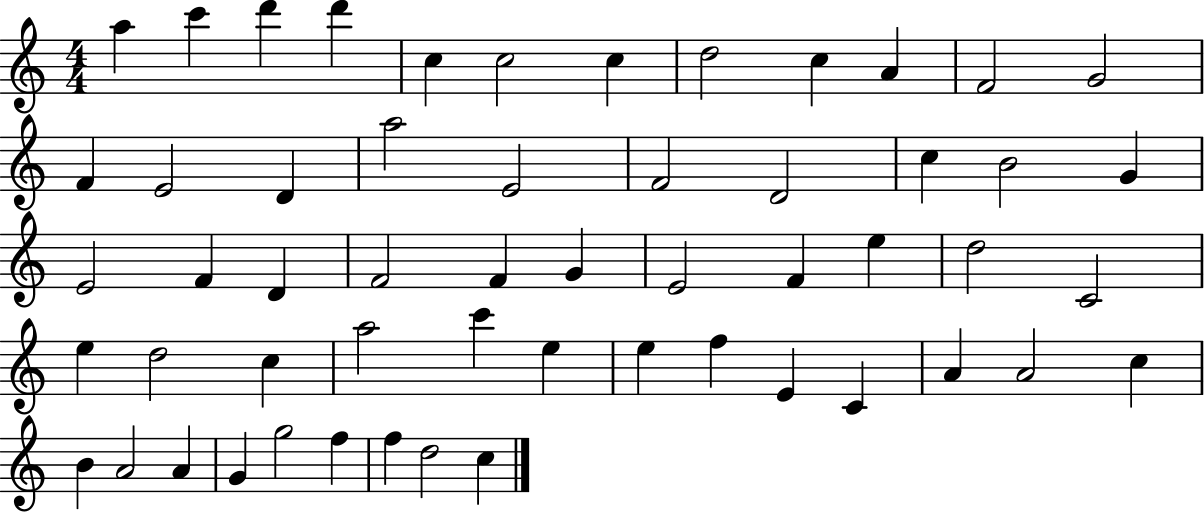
{
  \clef treble
  \numericTimeSignature
  \time 4/4
  \key c \major
  a''4 c'''4 d'''4 d'''4 | c''4 c''2 c''4 | d''2 c''4 a'4 | f'2 g'2 | \break f'4 e'2 d'4 | a''2 e'2 | f'2 d'2 | c''4 b'2 g'4 | \break e'2 f'4 d'4 | f'2 f'4 g'4 | e'2 f'4 e''4 | d''2 c'2 | \break e''4 d''2 c''4 | a''2 c'''4 e''4 | e''4 f''4 e'4 c'4 | a'4 a'2 c''4 | \break b'4 a'2 a'4 | g'4 g''2 f''4 | f''4 d''2 c''4 | \bar "|."
}